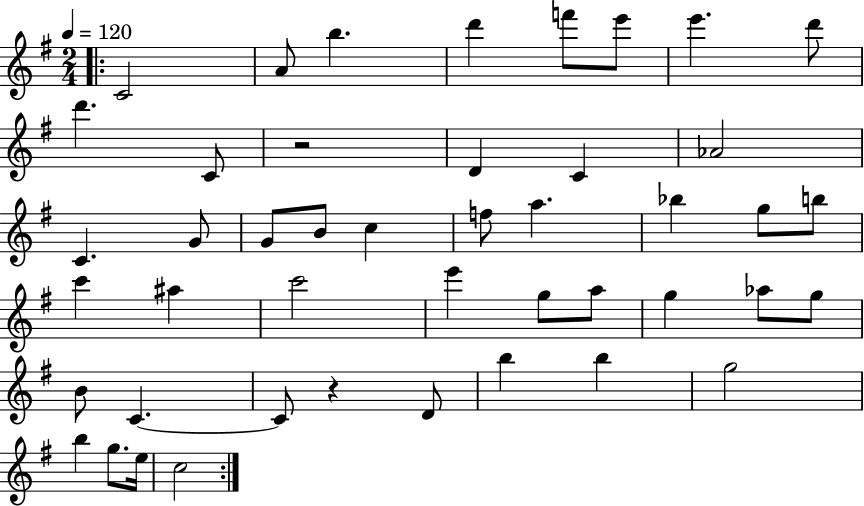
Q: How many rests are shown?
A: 2